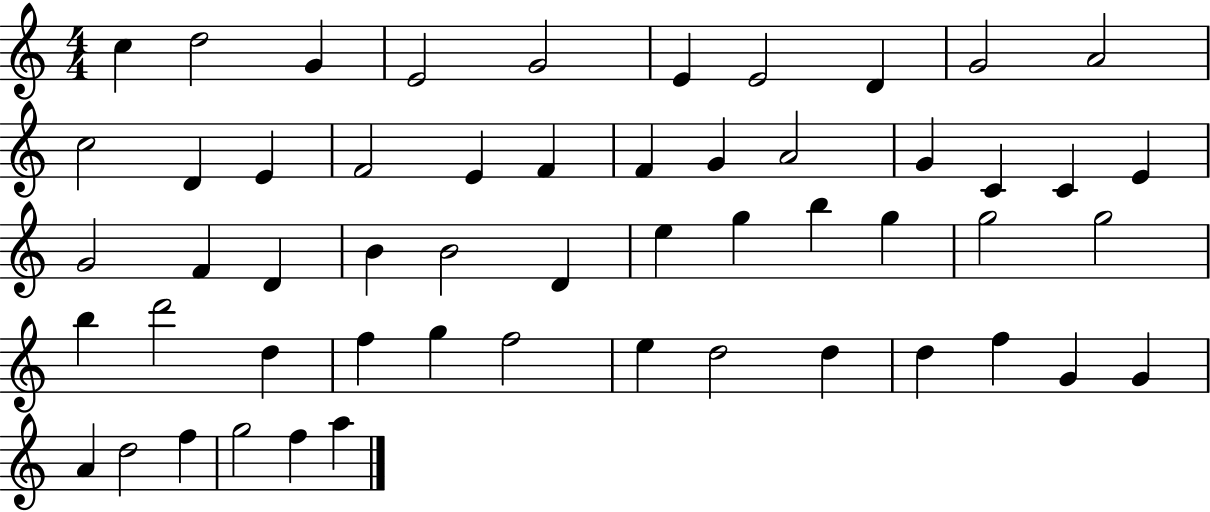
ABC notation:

X:1
T:
M:4/4
L:1/8
K:C
c2 d4 G2 | E4 G4 | E2 E4 D2 | G4 A4 |
c4 D2 E2 | F4 E2 F2 | F2 G2 A4 | G2 C2 C2 E2 |
G4 F2 D2 | B2 B4 D2 | e2 g2 b2 g2 | g4 g4 |
b2 d'4 d2 | f2 g2 f4 | e2 d4 d2 | d2 f2 G2 G2 |
A2 d4 f2 | g4 f2 a2 |]